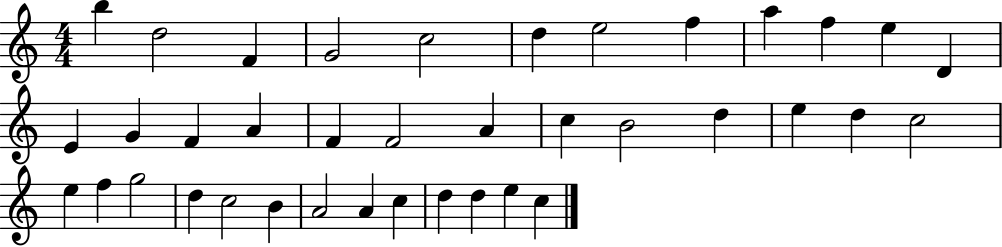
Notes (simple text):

B5/q D5/h F4/q G4/h C5/h D5/q E5/h F5/q A5/q F5/q E5/q D4/q E4/q G4/q F4/q A4/q F4/q F4/h A4/q C5/q B4/h D5/q E5/q D5/q C5/h E5/q F5/q G5/h D5/q C5/h B4/q A4/h A4/q C5/q D5/q D5/q E5/q C5/q